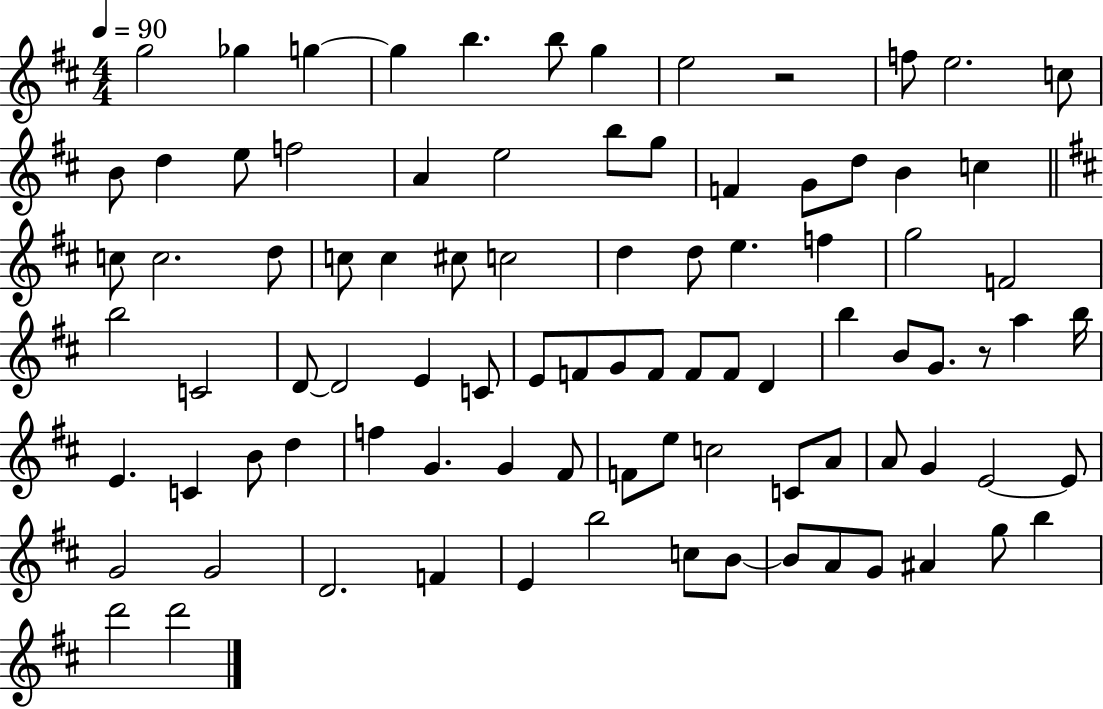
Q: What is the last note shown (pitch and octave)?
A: D6